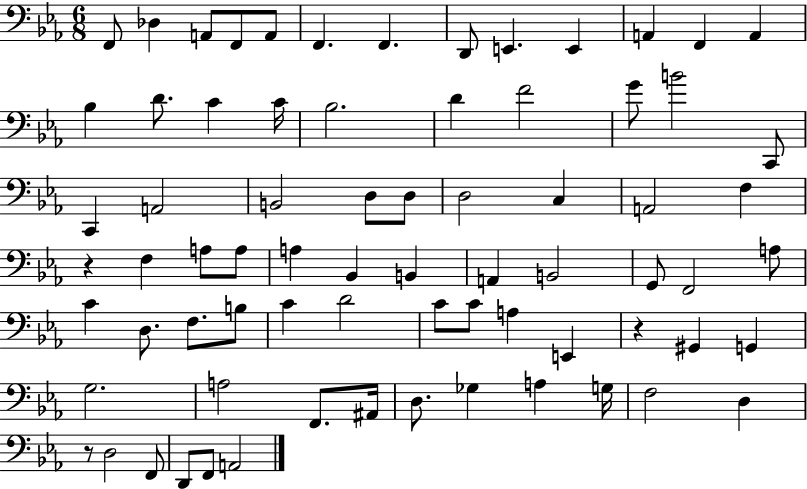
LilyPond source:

{
  \clef bass
  \numericTimeSignature
  \time 6/8
  \key ees \major
  f,8 des4 a,8 f,8 a,8 | f,4. f,4. | d,8 e,4. e,4 | a,4 f,4 a,4 | \break bes4 d'8. c'4 c'16 | bes2. | d'4 f'2 | g'8 b'2 c,8 | \break c,4 a,2 | b,2 d8 d8 | d2 c4 | a,2 f4 | \break r4 f4 a8 a8 | a4 bes,4 b,4 | a,4 b,2 | g,8 f,2 a8 | \break c'4 d8. f8. b8 | c'4 d'2 | c'8 c'8 a4 e,4 | r4 gis,4 g,4 | \break g2. | a2 f,8. ais,16 | d8. ges4 a4 g16 | f2 d4 | \break r8 d2 f,8 | d,8 f,8 a,2 | \bar "|."
}